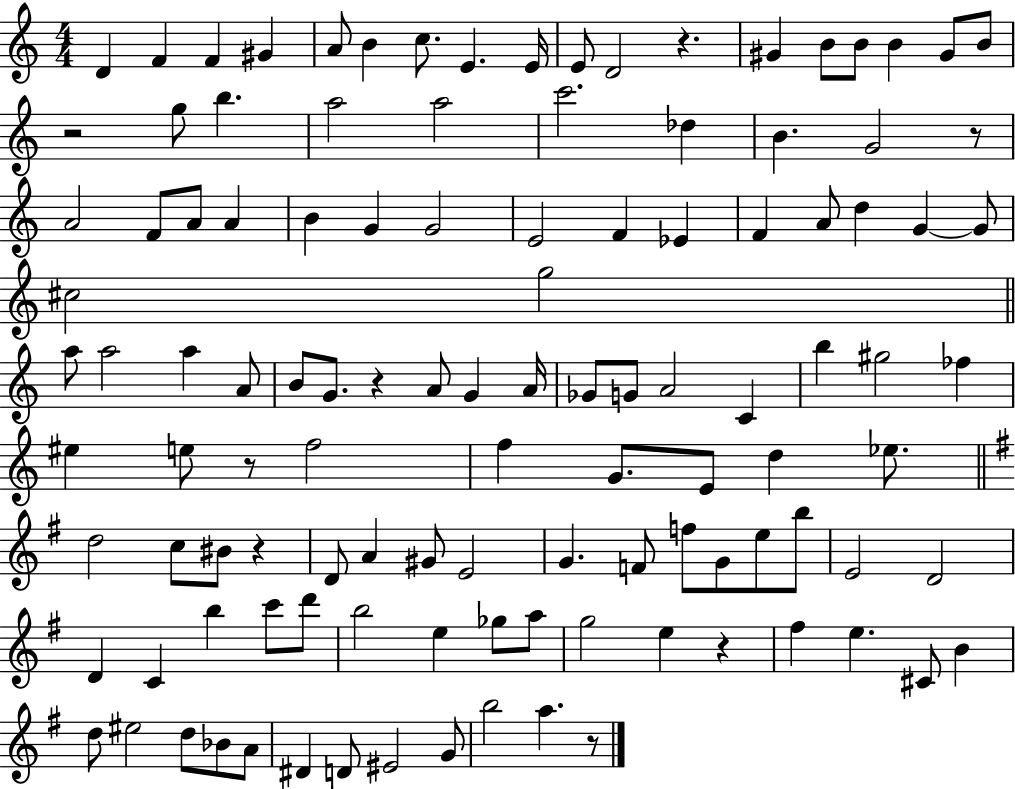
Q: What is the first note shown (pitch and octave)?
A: D4